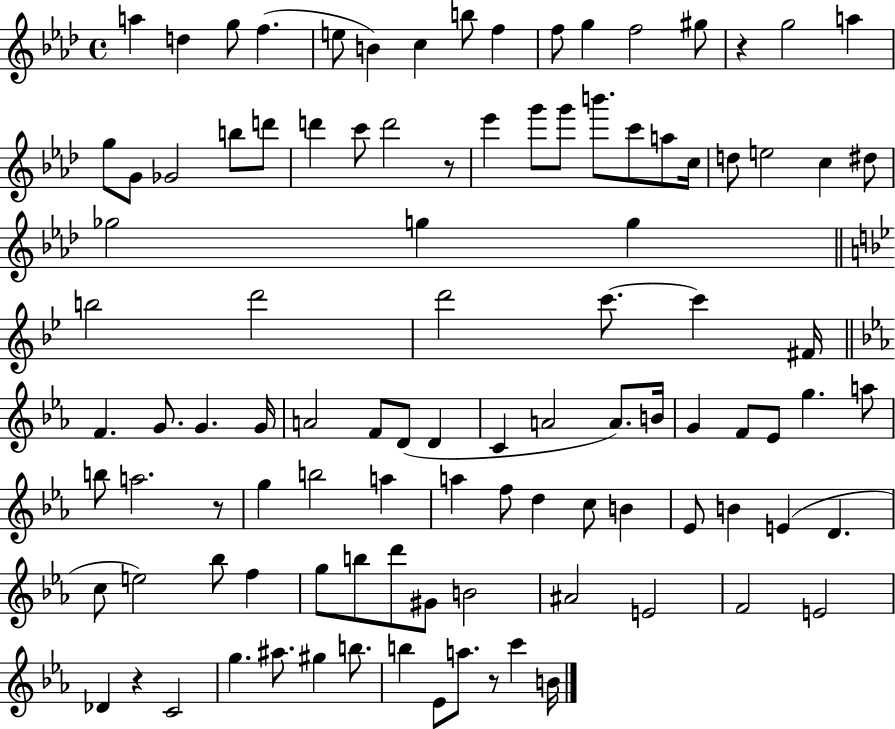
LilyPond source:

{
  \clef treble
  \time 4/4
  \defaultTimeSignature
  \key aes \major
  a''4 d''4 g''8 f''4.( | e''8 b'4) c''4 b''8 f''4 | f''8 g''4 f''2 gis''8 | r4 g''2 a''4 | \break g''8 g'8 ges'2 b''8 d'''8 | d'''4 c'''8 d'''2 r8 | ees'''4 g'''8 g'''8 b'''8. c'''8 a''8 c''16 | d''8 e''2 c''4 dis''8 | \break ges''2 g''4 g''4 | \bar "||" \break \key bes \major b''2 d'''2 | d'''2 c'''8.~ c'''4 fis'16 | \bar "||" \break \key c \minor f'4. g'8. g'4. g'16 | a'2 f'8 d'8( d'4 | c'4 a'2 a'8.) b'16 | g'4 f'8 ees'8 g''4. a''8 | \break b''8 a''2. r8 | g''4 b''2 a''4 | a''4 f''8 d''4 c''8 b'4 | ees'8 b'4 e'4( d'4. | \break c''8 e''2) bes''8 f''4 | g''8 b''8 d'''8 gis'8 b'2 | ais'2 e'2 | f'2 e'2 | \break des'4 r4 c'2 | g''4. ais''8. gis''4 b''8. | b''4 ees'8 a''8. r8 c'''4 b'16 | \bar "|."
}